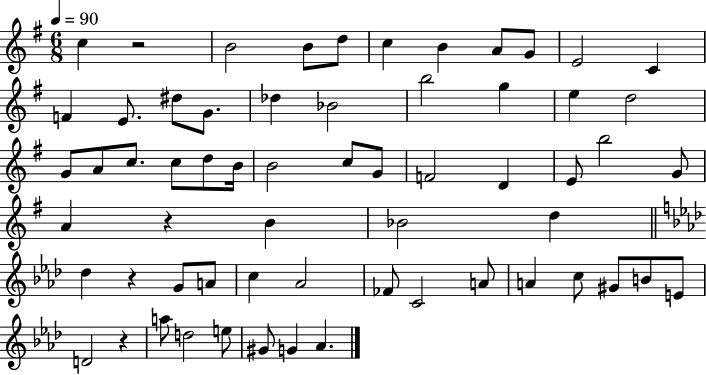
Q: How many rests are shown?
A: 4